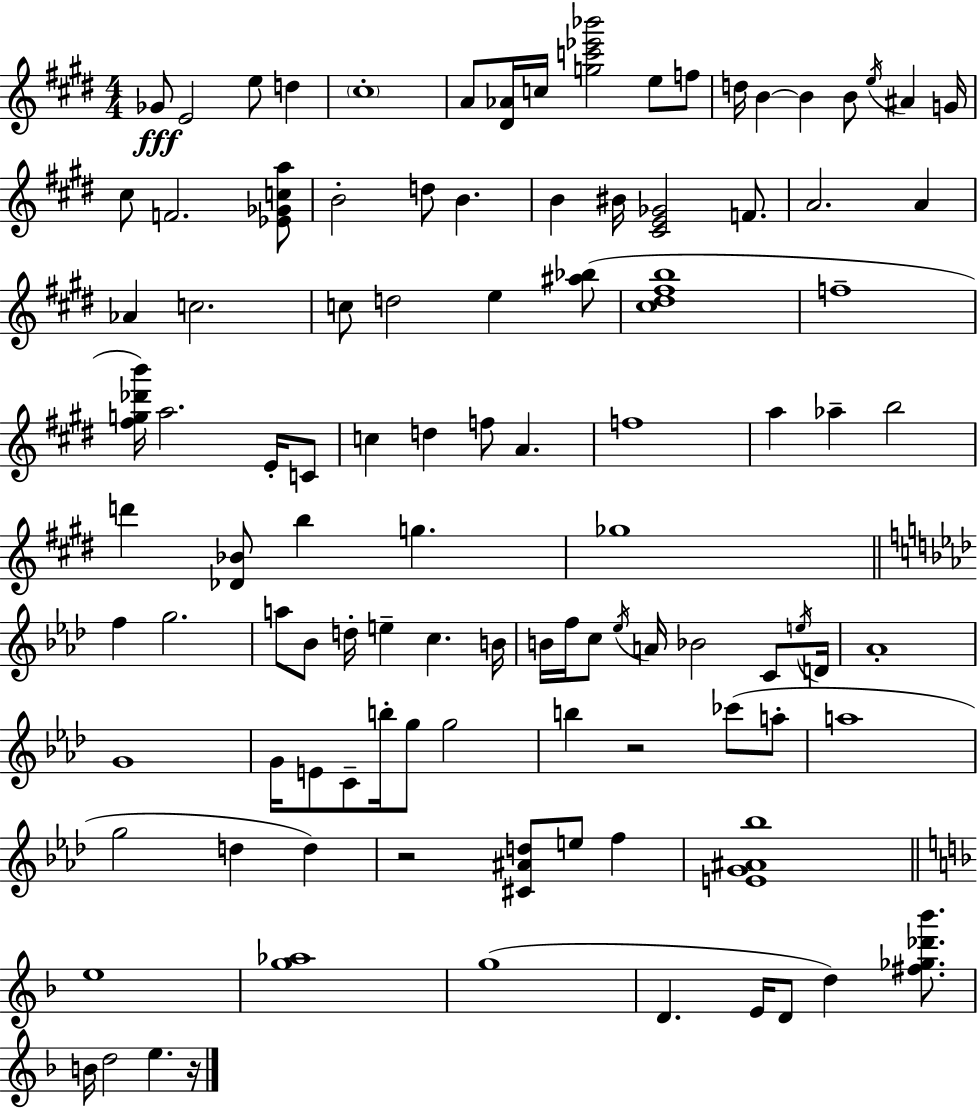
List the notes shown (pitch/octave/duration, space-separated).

Gb4/e E4/h E5/e D5/q C#5/w A4/e [D#4,Ab4]/s C5/s [G5,C6,Eb6,Bb6]/h E5/e F5/e D5/s B4/q B4/q B4/e {E5/s} A#4/q G4/s C#5/e F4/h. [Eb4,Gb4,C5,A5]/e B4/h D5/e B4/q. B4/q B#4/s [C#4,E4,Gb4]/h F4/e. A4/h. A4/q Ab4/q C5/h. C5/e D5/h E5/q [A#5,Bb5]/e [C#5,D#5,F#5,B5]/w F5/w [F#5,G5,Db6,B6]/s A5/h. E4/s C4/e C5/q D5/q F5/e A4/q. F5/w A5/q Ab5/q B5/h D6/q [Db4,Bb4]/e B5/q G5/q. Gb5/w F5/q G5/h. A5/e Bb4/e D5/s E5/q C5/q. B4/s B4/s F5/s C5/e {Eb5/s} A4/s Bb4/h C4/e {E5/s} D4/s Ab4/w G4/w G4/s E4/e C4/e B5/s G5/e G5/h B5/q R/h Cb6/e A5/e A5/w G5/h D5/q D5/q R/h [C#4,A#4,D5]/e E5/e F5/q [E4,G4,A#4,Bb5]/w E5/w [G5,Ab5]/w G5/w D4/q. E4/s D4/e D5/q [F#5,Gb5,Db6,Bb6]/e. B4/s D5/h E5/q. R/s